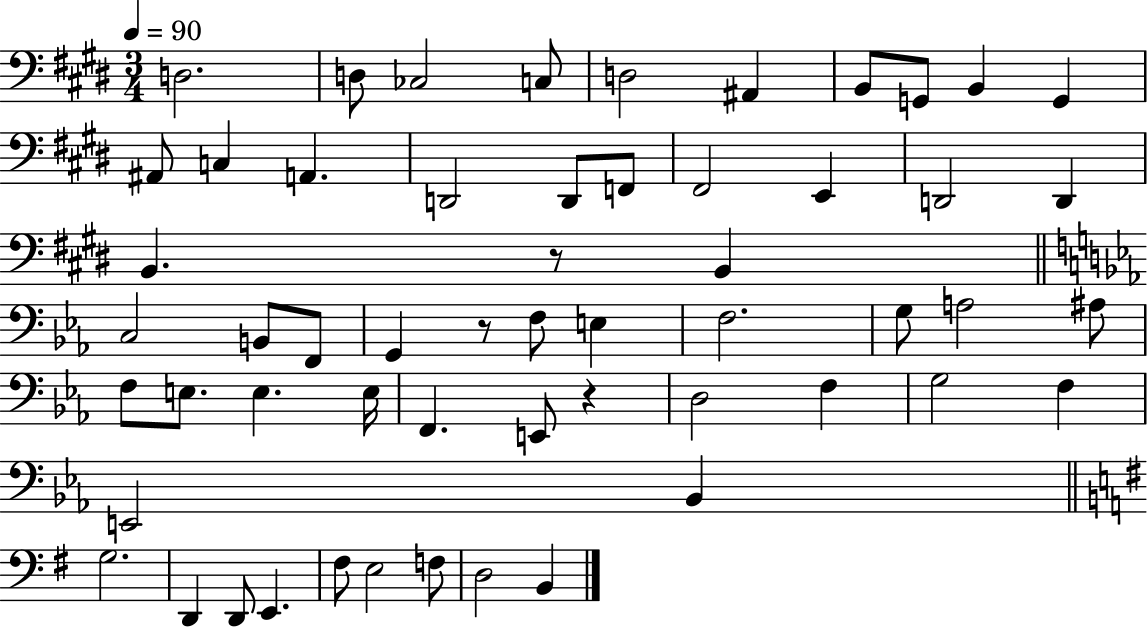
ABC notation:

X:1
T:
M:3/4
L:1/8
Q:1/4=90
K:E clef=bass
=D,6 | =D, _C,4 =C, | =D,4 ^A,,2 | B,, =G,, B,,2 =G,,2 |
^A,, =C,2 =A,,3 | =D,,4 =D,, =F,, | F,,4 E,,2 | =D,,4 =D,,2 |
B,,3 z B,,2 ||
K:Eb clef=bass
C,4 =B,, F,, | G,,2 z F, =E,2 | F,6 | G, =A,4 ^A, |
F, =E,3/2 =E,3 =E,/2 | F,,3 =E,, z2 | D,4 F,2 | G,4 F,2 |
=E,,4 B,,2 ||
K:G clef=bass
G,6 | D,,2 D,, E,,3 | F, E,4 =F, | D,4 B,,2 |]